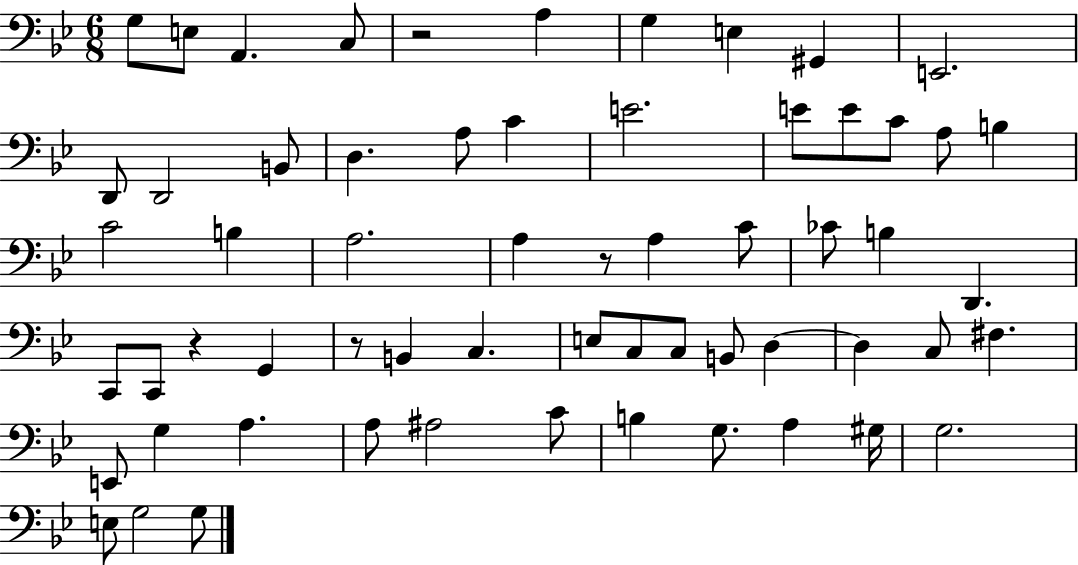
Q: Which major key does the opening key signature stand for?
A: Bb major